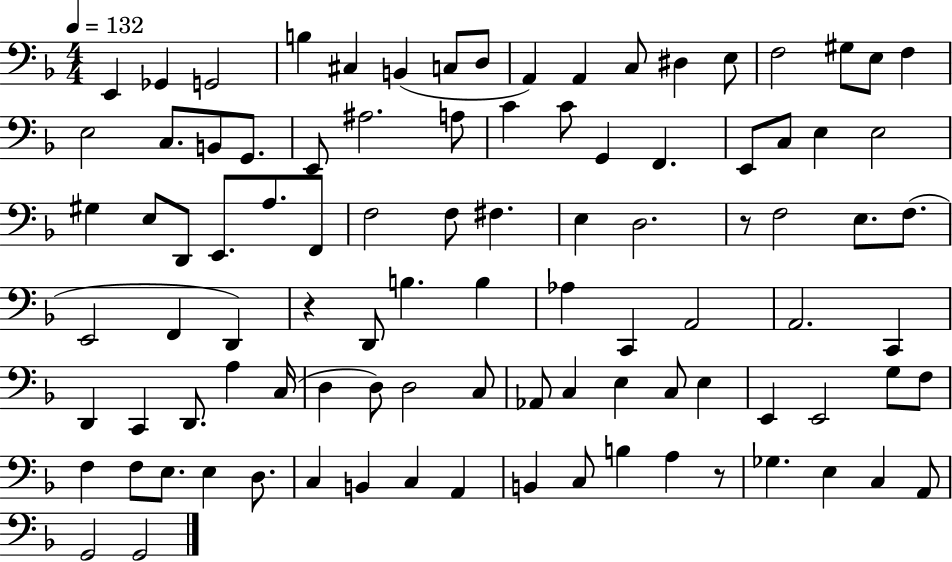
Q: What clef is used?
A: bass